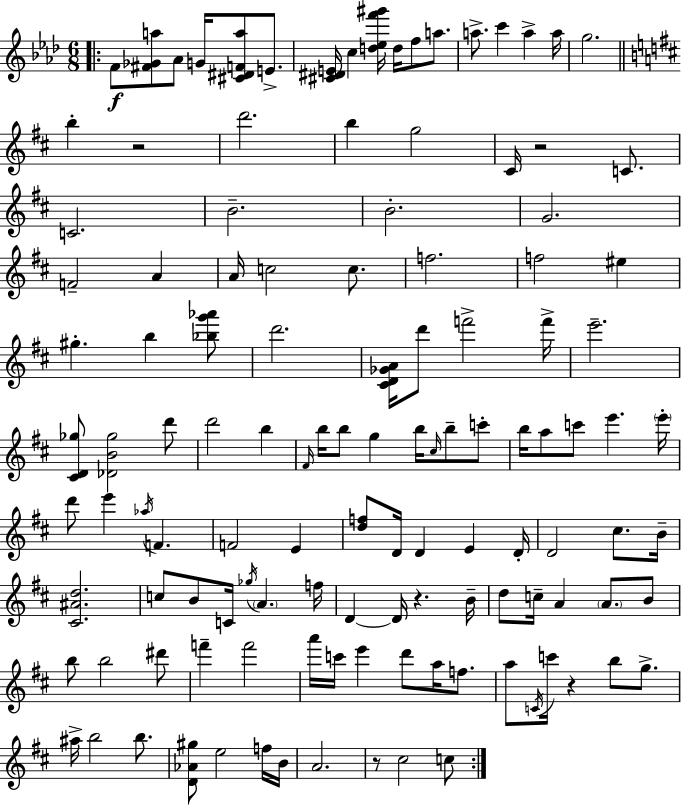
F4/e [F#4,Gb4,A5]/e Ab4/e G4/s [C#4,D#4,F4,A5]/e E4/e. [C#4,D#4,E4]/s C5/q [D5,Eb5,F6,G#6]/s D5/s F5/e A5/e. A5/e. C6/q A5/q A5/s G5/h. B5/q R/h D6/h. B5/q G5/h C#4/s R/h C4/e. C4/h. B4/h. B4/h. G4/h. F4/h A4/q A4/s C5/h C5/e. F5/h. F5/h E#5/q G#5/q. B5/q [Bb5,G6,Ab6]/e D6/h. [C#4,D4,Gb4,A4]/s D6/e F6/h F6/s E6/h. [C#4,D4,Gb5]/e [Db4,B4,Gb5]/h D6/e D6/h B5/q {F#4/s} B5/s B5/e G5/q B5/s {C#5/s} B5/e C6/e B5/s A5/e C6/e E6/q. E6/s D6/e E6/q {Ab5/s} F4/q. F4/h E4/q [D5,F5]/e D4/s D4/q E4/q D4/s D4/h C#5/e. B4/s [C#4,A#4,D5]/h. C5/e B4/e C4/s {Gb5/s} A4/q. F5/s D4/q D4/s R/q. B4/s D5/e C5/s A4/q A4/e. B4/e B5/e B5/h D#6/e F6/q F6/h A6/s C6/s E6/q D6/e A5/s F5/e. A5/e {C4/s} C6/s R/q B5/e G5/e. A#5/s B5/h B5/e. [D4,Ab4,G#5]/e E5/h F5/s B4/s A4/h. R/e C#5/h C5/e